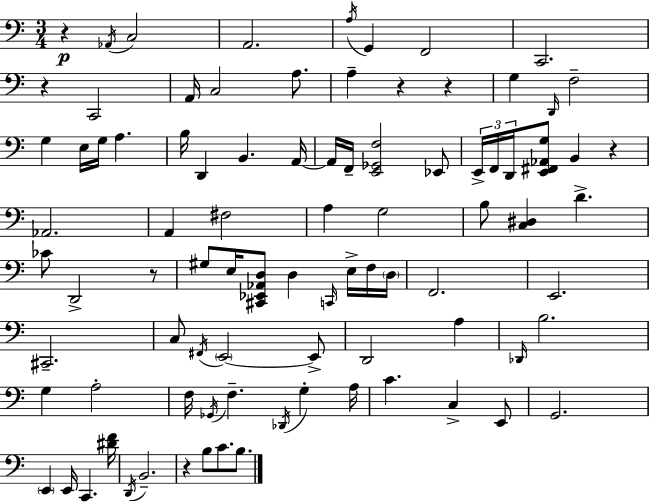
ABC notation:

X:1
T:
M:3/4
L:1/8
K:C clef=bass
!p!z2 {/_A,,/2} C,4 | A,,6 | {/A,/2} G,,2 F,,4 | C,,6 |
z2 C,,4 | A,,/2 C,4 A,3/2 | !tenuto!A,2 z2 z2 | G,2 {D,,/2} !tenuto!F,4 |
G,2 E,/2 G,/2 A,3 | B,/2 D,,2 B,,3 A,,/2- | A,,/2 !tenuto!F,,/2 [E,,_G,,F,]4 _E,, | (3!accent!E,,/2 F,,/2 D,,/2 [E,,^F,,_A,,G,] B,,2 z2 |
_A,,6 | A,,2 ^F,4 | A,2 G,4 | B, [C,^D,]2 !accent!=D3 |
_C !accent!D,,4 z | ^G, E,/2 [^C,,_E,,_A,,D,] D,2 {=C,,/2} !accent!=E,/2 F,/2 D,/2 | F,,6 | E,,6 |
!tenuto!^C,,6 | C, {/^F,,/2} E,,4- !accent!E,, | D,,4 A,2 | {_D,,/2} B,6 |
G,2 .A,4 | F,/2 {/_G,,/2} !tenuto!F,3 {/_D,,/2} .=G,2 A,/2 | C3 !accent!C,2 E,, | G,,6 |
E,,2 E,,/2 C,,3 [^DF]/2 | {/D,,/2} !tenuto!B,,6 | z2 B, C3/2 B,3/2 |]